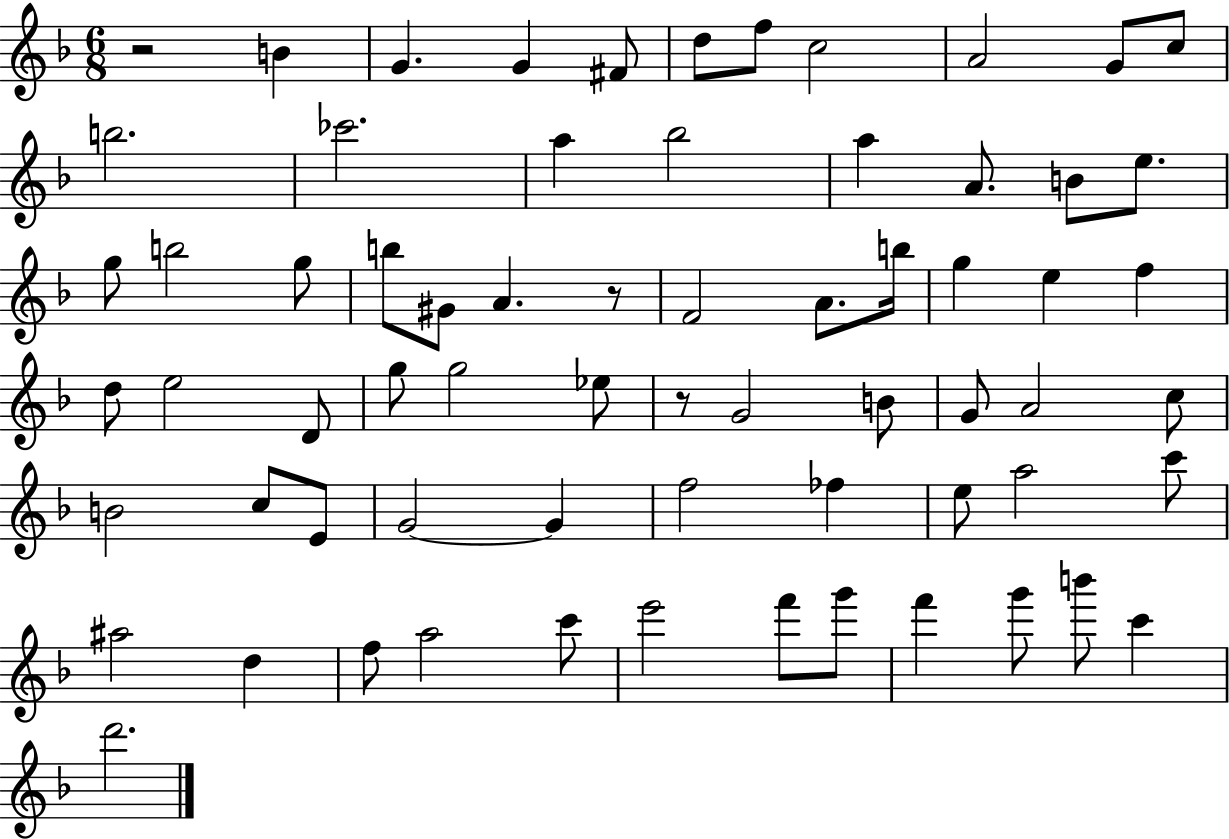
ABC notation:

X:1
T:
M:6/8
L:1/8
K:F
z4 =B2 | G3 G2 ^F | d f c4 | A4 G c |
=b6 | _c'6 | a2 b4 | a2 A3/2 =B e3/2 |
g =b4 g | =b ^G A3 z | F4 A3/2 =b/2 | g2 e2 f2 |
d e4 D | g g4 _e | z G4 =B | G A4 c |
=B4 c E | G4- G2 | f4 _f2 | e a4 c' |
^a4 d2 | f a4 c' | e'4 f' g' | f'2 g' =b' c'2 |
d'6 |]